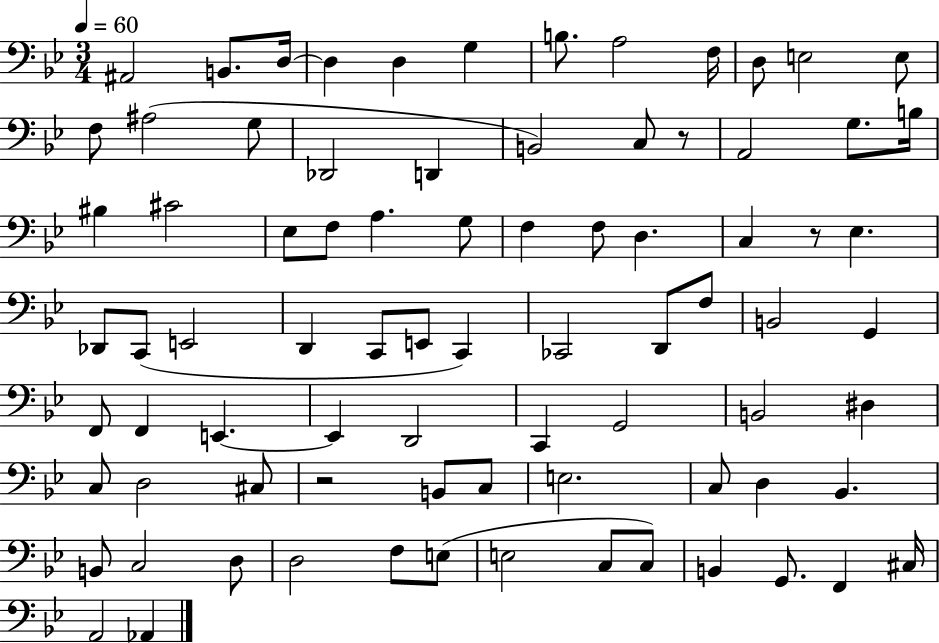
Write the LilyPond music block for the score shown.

{
  \clef bass
  \numericTimeSignature
  \time 3/4
  \key bes \major
  \tempo 4 = 60
  ais,2 b,8. d16~ | d4 d4 g4 | b8. a2 f16 | d8 e2 e8 | \break f8 ais2( g8 | des,2 d,4 | b,2) c8 r8 | a,2 g8. b16 | \break bis4 cis'2 | ees8 f8 a4. g8 | f4 f8 d4. | c4 r8 ees4. | \break des,8 c,8( e,2 | d,4 c,8 e,8 c,4) | ces,2 d,8 f8 | b,2 g,4 | \break f,8 f,4 e,4.~ | e,4 d,2 | c,4 g,2 | b,2 dis4 | \break c8 d2 cis8 | r2 b,8 c8 | e2. | c8 d4 bes,4. | \break b,8 c2 d8 | d2 f8 e8( | e2 c8 c8) | b,4 g,8. f,4 cis16 | \break a,2 aes,4 | \bar "|."
}